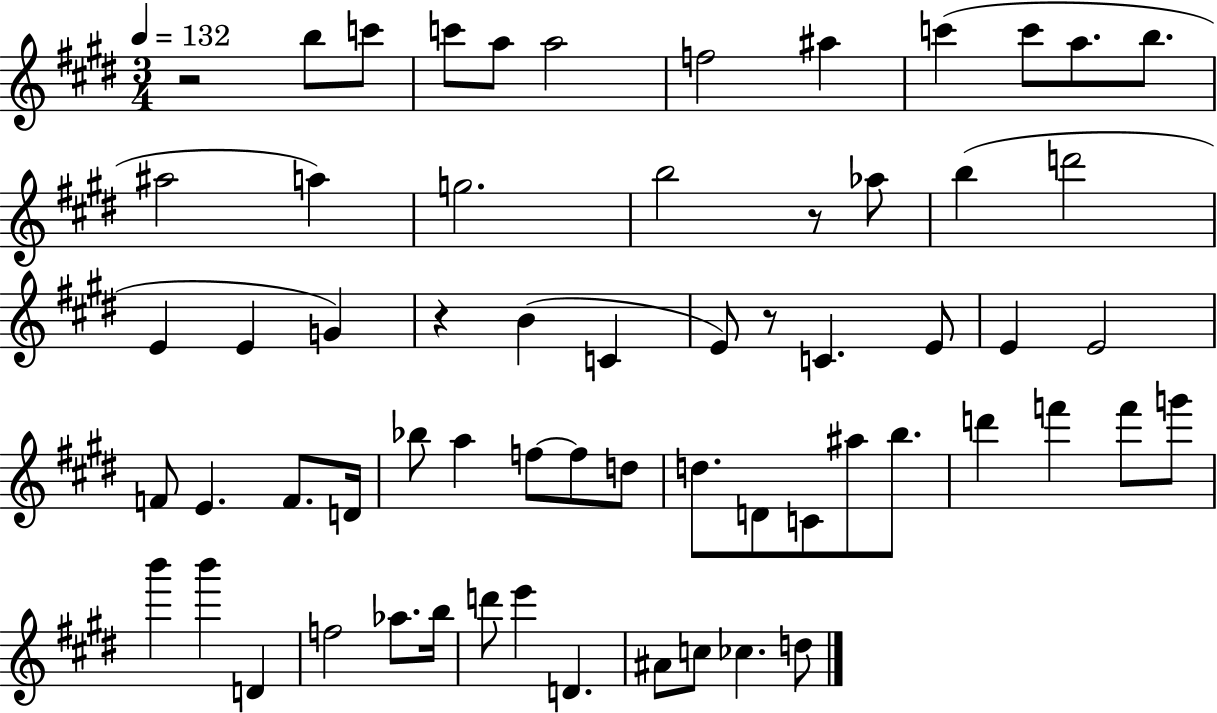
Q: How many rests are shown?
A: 4